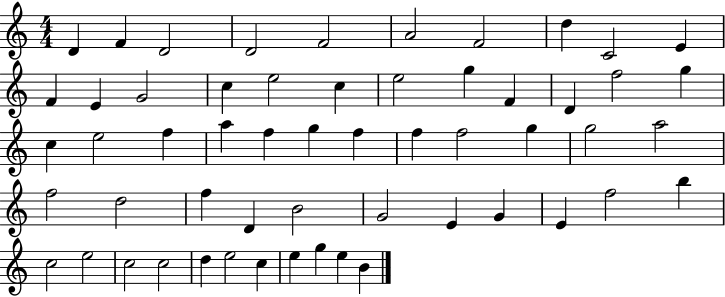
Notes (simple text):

D4/q F4/q D4/h D4/h F4/h A4/h F4/h D5/q C4/h E4/q F4/q E4/q G4/h C5/q E5/h C5/q E5/h G5/q F4/q D4/q F5/h G5/q C5/q E5/h F5/q A5/q F5/q G5/q F5/q F5/q F5/h G5/q G5/h A5/h F5/h D5/h F5/q D4/q B4/h G4/h E4/q G4/q E4/q F5/h B5/q C5/h E5/h C5/h C5/h D5/q E5/h C5/q E5/q G5/q E5/q B4/q